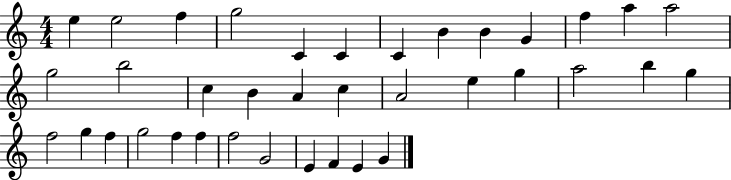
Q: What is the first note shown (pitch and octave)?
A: E5